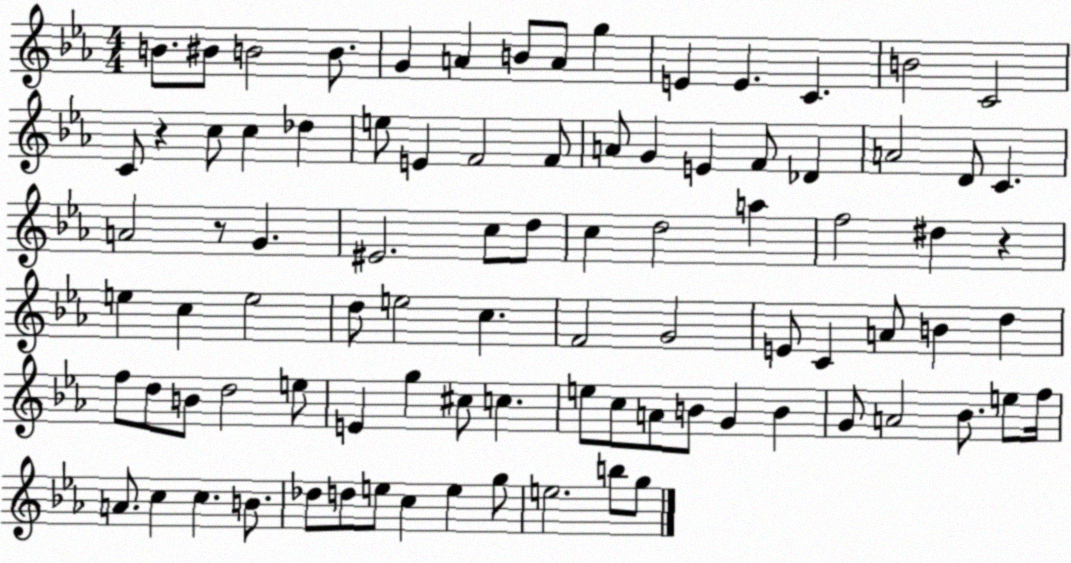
X:1
T:
M:4/4
L:1/8
K:Eb
=B3/2 ^B =B4 =B3/2 | G2 =A2 =B =A g2 | =E2 =E3 C3 | =B4 C4 |
C z2 c c2 _d2 | =e =E2 F4 F | =A G2 =E2 F _D2 | =A4 D C3 |
=A4 z G3 | ^E6 c d | c2 d4 =a2 | f4 ^d2 z2 |
=e2 c2 =e4 | d =e4 c3 | F4 G4 | =E C2 =A =B2 d2 |
f d =B d4 =e | =E2 g2 ^c =c3 | =e c =A =B G2 =B2 | G =A4 B3/2 =e f/2 |
=A3/2 c2 c3 =B3/2 | _d =d =e c2 =e2 g | =e6 =b g |]